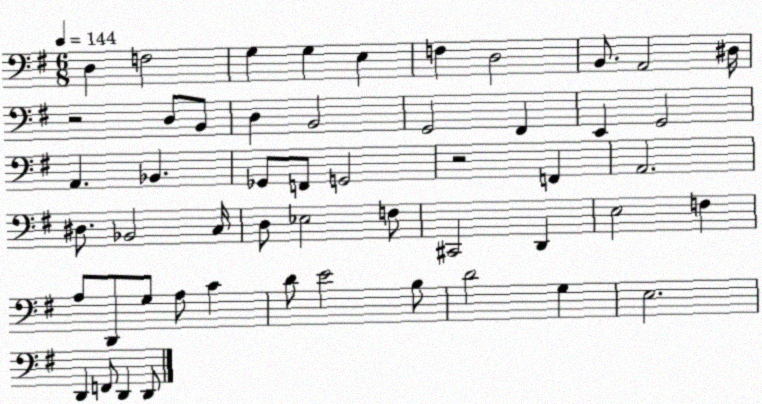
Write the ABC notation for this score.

X:1
T:
M:6/8
L:1/8
Q:1/4=144
K:G clef=bass
D,2 =F,4 | G,2 G,2 E,2 | =F,2 D,4 | B,,3/2 A,,4 ^D,/2 |
z4 D, B,, | D,2 B,,4 | G,,4 F,,2 | E,,2 G,,4 |
A,,3 _B,,3 | _G,, =F,, =G,,4 | z4 =F,,2 | A,,6 |
^D,3/2 _B,,4 C,/2 | D, _E,4 =F, | ^C,,4 D,,2 | E,4 =F,2 |
A, D,, G, A, C2 | D E4 B, | D4 G,2 | E,6 |
D,,2 =F,, D,,2 D,, |]